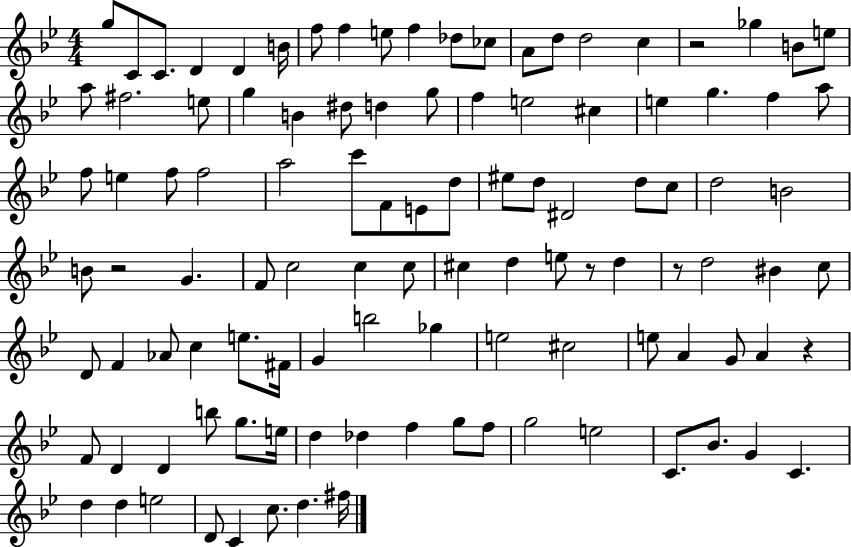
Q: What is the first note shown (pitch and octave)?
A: G5